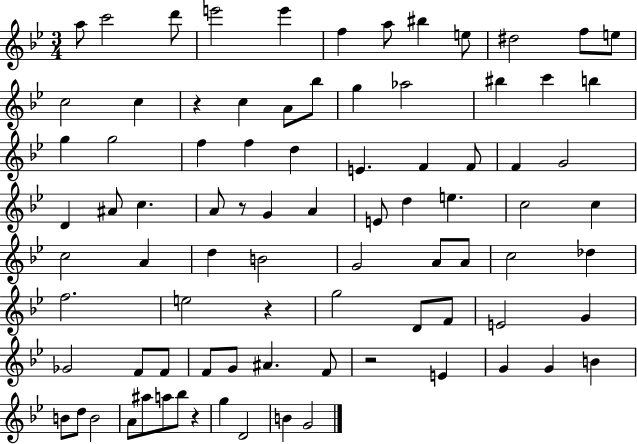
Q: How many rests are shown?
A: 5